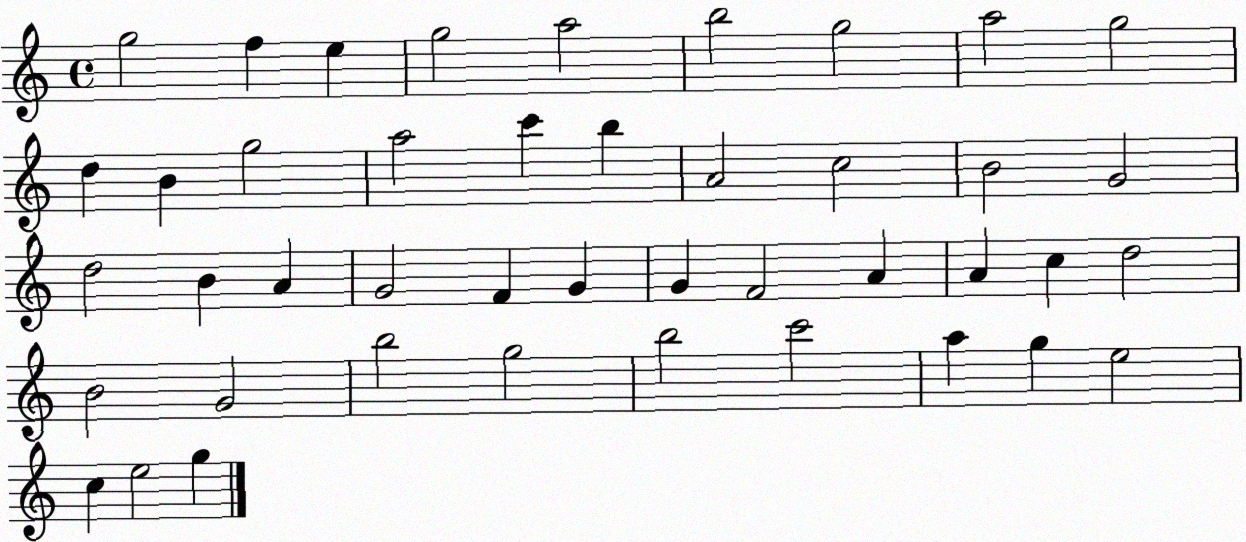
X:1
T:
M:C
L:1/8
K:C
g4 f2 e2 | g4 a4 | b4 g4 | a4 g4 |
d2 B2 g4 | a4 c'2 b2 | A4 c4 | B4 G4 |
d4 B2 A2 | G4 F2 G2 | G2 F4 A2 | A2 c2 d4 |
B4 G4 | b4 g4 | b4 c'4 | a2 g2 e4 |
c2 e4 g2 |]